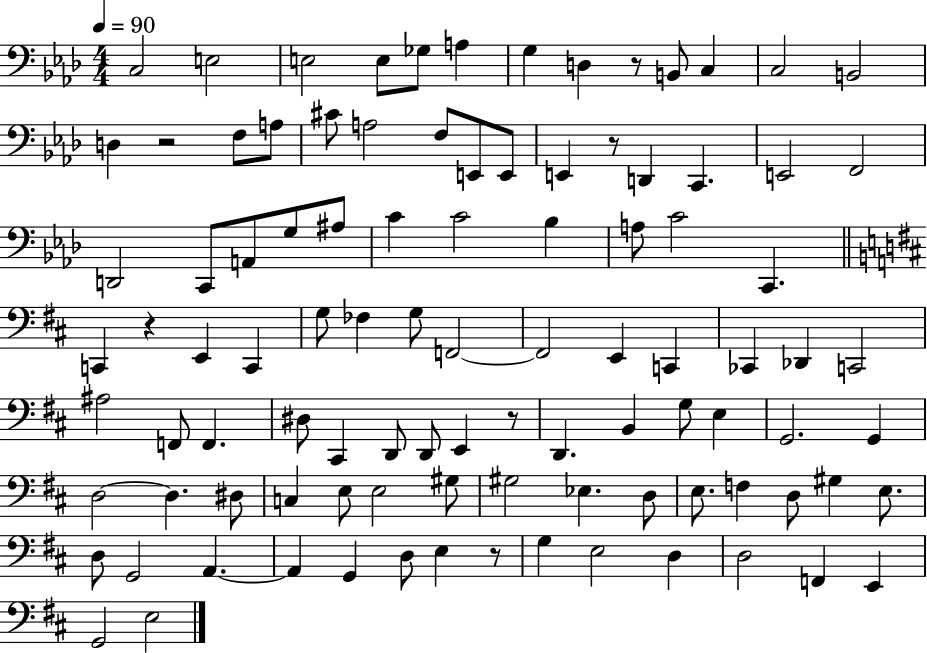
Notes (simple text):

C3/h E3/h E3/h E3/e Gb3/e A3/q G3/q D3/q R/e B2/e C3/q C3/h B2/h D3/q R/h F3/e A3/e C#4/e A3/h F3/e E2/e E2/e E2/q R/e D2/q C2/q. E2/h F2/h D2/h C2/e A2/e G3/e A#3/e C4/q C4/h Bb3/q A3/e C4/h C2/q. C2/q R/q E2/q C2/q G3/e Fb3/q G3/e F2/h F2/h E2/q C2/q Cb2/q Db2/q C2/h A#3/h F2/e F2/q. D#3/e C#2/q D2/e D2/e E2/q R/e D2/q. B2/q G3/e E3/q G2/h. G2/q D3/h D3/q. D#3/e C3/q E3/e E3/h G#3/e G#3/h Eb3/q. D3/e E3/e. F3/q D3/e G#3/q E3/e. D3/e G2/h A2/q. A2/q G2/q D3/e E3/q R/e G3/q E3/h D3/q D3/h F2/q E2/q G2/h E3/h